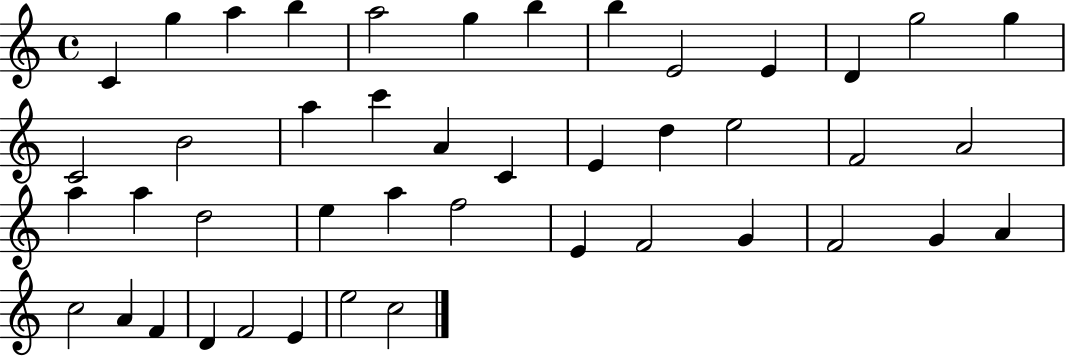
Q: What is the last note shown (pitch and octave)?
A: C5